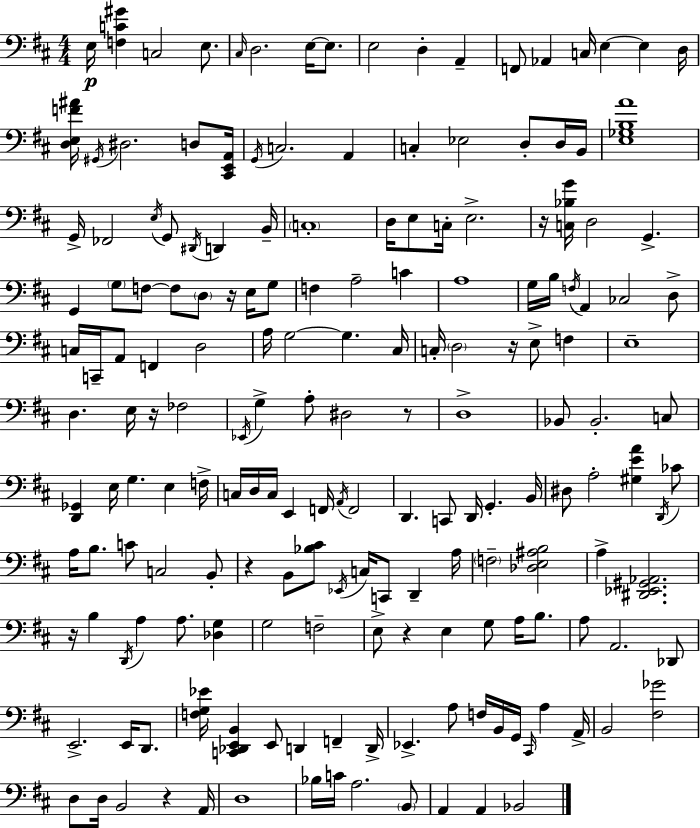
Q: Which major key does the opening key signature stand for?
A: D major